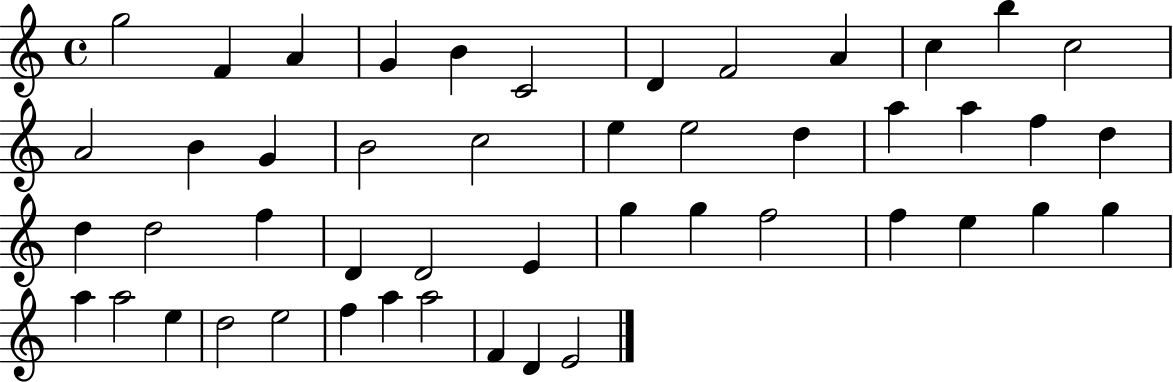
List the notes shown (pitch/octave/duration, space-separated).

G5/h F4/q A4/q G4/q B4/q C4/h D4/q F4/h A4/q C5/q B5/q C5/h A4/h B4/q G4/q B4/h C5/h E5/q E5/h D5/q A5/q A5/q F5/q D5/q D5/q D5/h F5/q D4/q D4/h E4/q G5/q G5/q F5/h F5/q E5/q G5/q G5/q A5/q A5/h E5/q D5/h E5/h F5/q A5/q A5/h F4/q D4/q E4/h